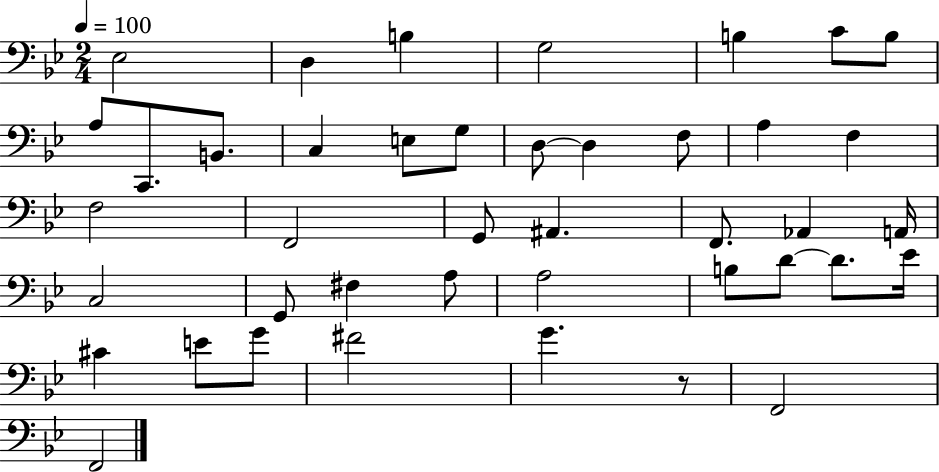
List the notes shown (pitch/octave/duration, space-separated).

Eb3/h D3/q B3/q G3/h B3/q C4/e B3/e A3/e C2/e. B2/e. C3/q E3/e G3/e D3/e D3/q F3/e A3/q F3/q F3/h F2/h G2/e A#2/q. F2/e. Ab2/q A2/s C3/h G2/e F#3/q A3/e A3/h B3/e D4/e D4/e. Eb4/s C#4/q E4/e G4/e F#4/h G4/q. R/e F2/h F2/h